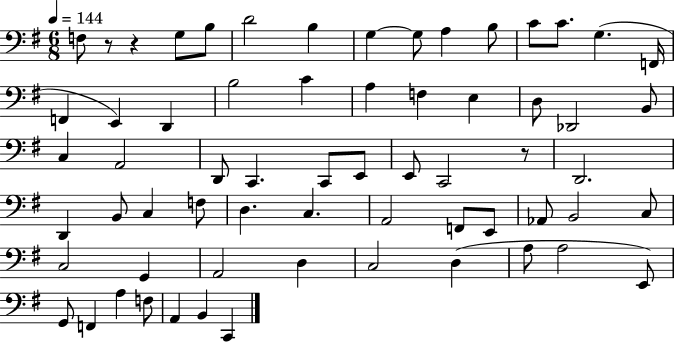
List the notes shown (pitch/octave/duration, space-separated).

F3/e R/e R/q G3/e B3/e D4/h B3/q G3/q G3/e A3/q B3/e C4/e C4/e. G3/q. F2/s F2/q E2/q D2/q B3/h C4/q A3/q F3/q E3/q D3/e Db2/h B2/e C3/q A2/h D2/e C2/q. C2/e E2/e E2/e C2/h R/e D2/h. D2/q B2/e C3/q F3/e D3/q. C3/q. A2/h F2/e E2/e Ab2/e B2/h C3/e C3/h G2/q A2/h D3/q C3/h D3/q A3/e A3/h E2/e G2/e F2/q A3/q F3/e A2/q B2/q C2/q